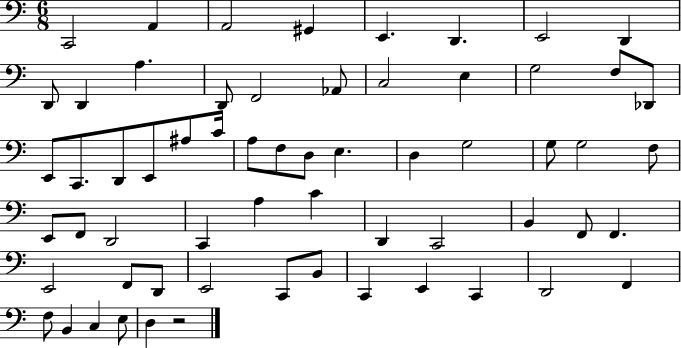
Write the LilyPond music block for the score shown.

{
  \clef bass
  \numericTimeSignature
  \time 6/8
  \key c \major
  c,2 a,4 | a,2 gis,4 | e,4. d,4. | e,2 d,4 | \break d,8 d,4 a4. | d,8 f,2 aes,8 | c2 e4 | g2 f8 des,8 | \break e,8 c,8. d,8 e,8 ais8 c'16 | a8 f8 d8 e4. | d4 g2 | g8 g2 f8 | \break e,8 f,8 d,2 | c,4 a4 c'4 | d,4 c,2 | b,4 f,8 f,4. | \break e,2 f,8 d,8 | e,2 c,8 b,8 | c,4 e,4 c,4 | d,2 f,4 | \break f8 b,4 c4 e8 | d4 r2 | \bar "|."
}